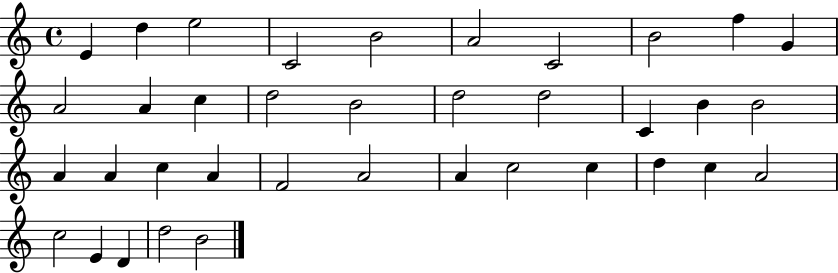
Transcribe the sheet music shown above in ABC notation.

X:1
T:
M:C
L:1/8
K:C
E2 d2 e4 | C4 B4 | A4 C4 | B4 f2 G2 |
A4 A2 c2 | d4 B4 | d4 d4 | C2 B2 B4 |
A2 A2 c2 A2 | F4 A4 | A2 c4 c2 | d2 c2 A4 |
c4 E2 D2 | d4 B4 |]